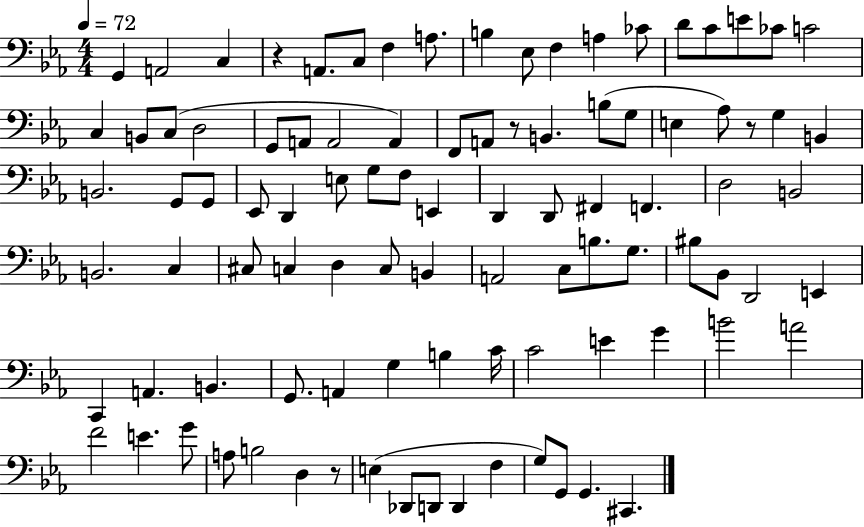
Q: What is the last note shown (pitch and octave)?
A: C#2